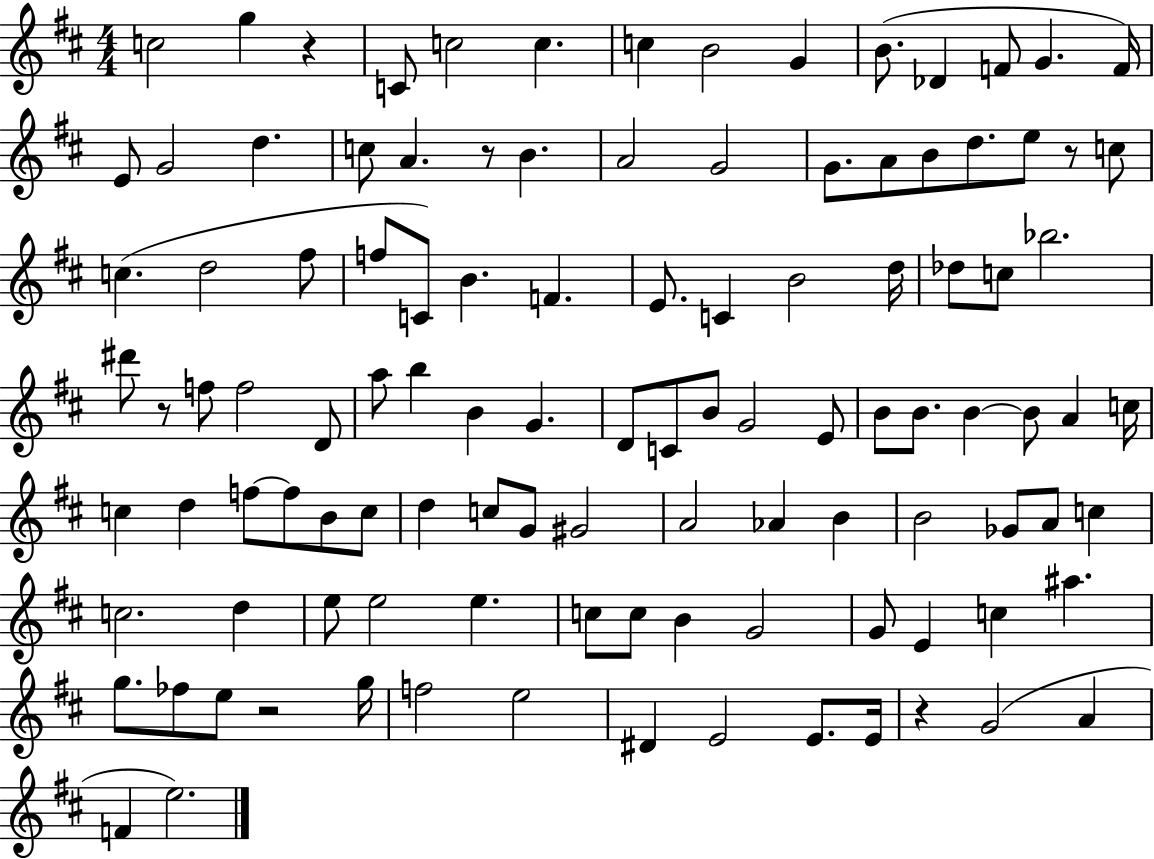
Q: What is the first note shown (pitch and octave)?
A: C5